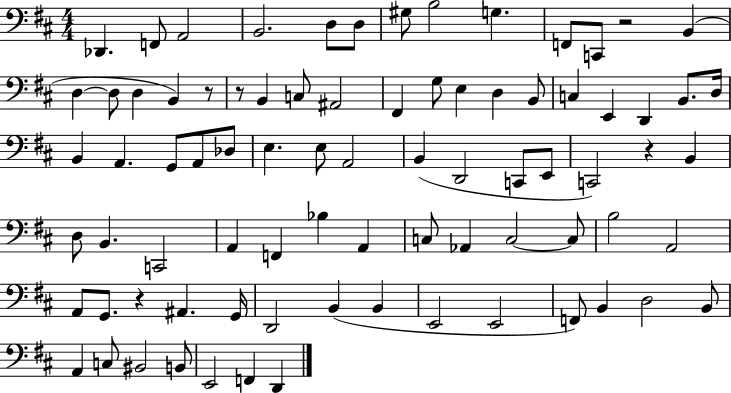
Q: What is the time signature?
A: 4/4